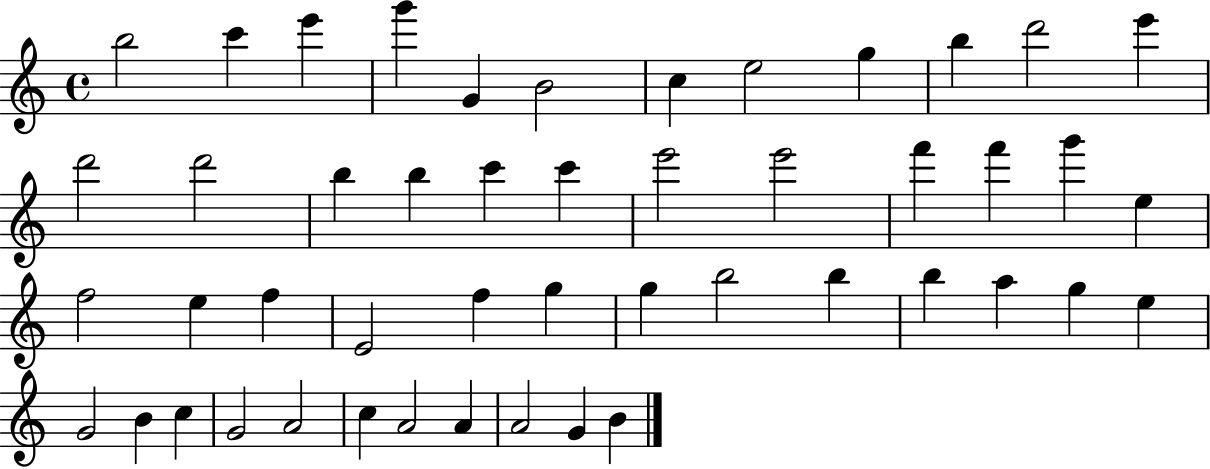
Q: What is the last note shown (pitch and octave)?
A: B4